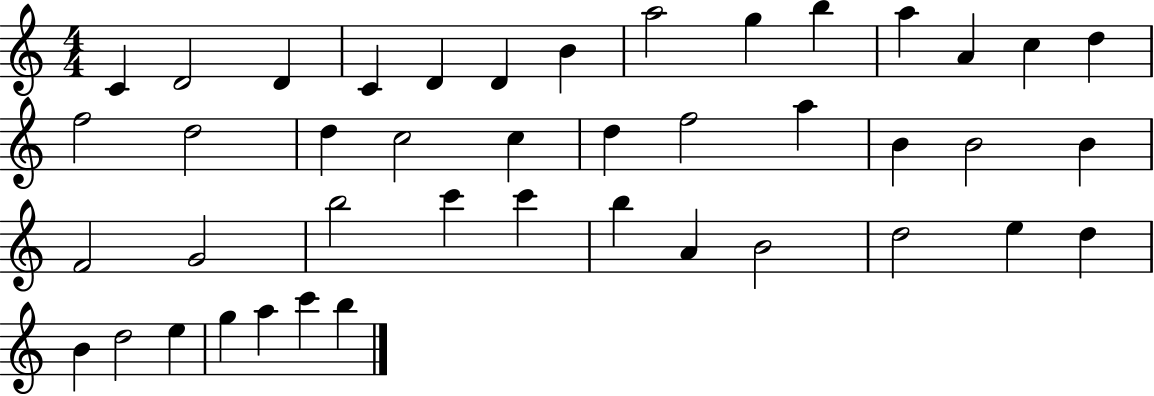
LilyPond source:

{
  \clef treble
  \numericTimeSignature
  \time 4/4
  \key c \major
  c'4 d'2 d'4 | c'4 d'4 d'4 b'4 | a''2 g''4 b''4 | a''4 a'4 c''4 d''4 | \break f''2 d''2 | d''4 c''2 c''4 | d''4 f''2 a''4 | b'4 b'2 b'4 | \break f'2 g'2 | b''2 c'''4 c'''4 | b''4 a'4 b'2 | d''2 e''4 d''4 | \break b'4 d''2 e''4 | g''4 a''4 c'''4 b''4 | \bar "|."
}